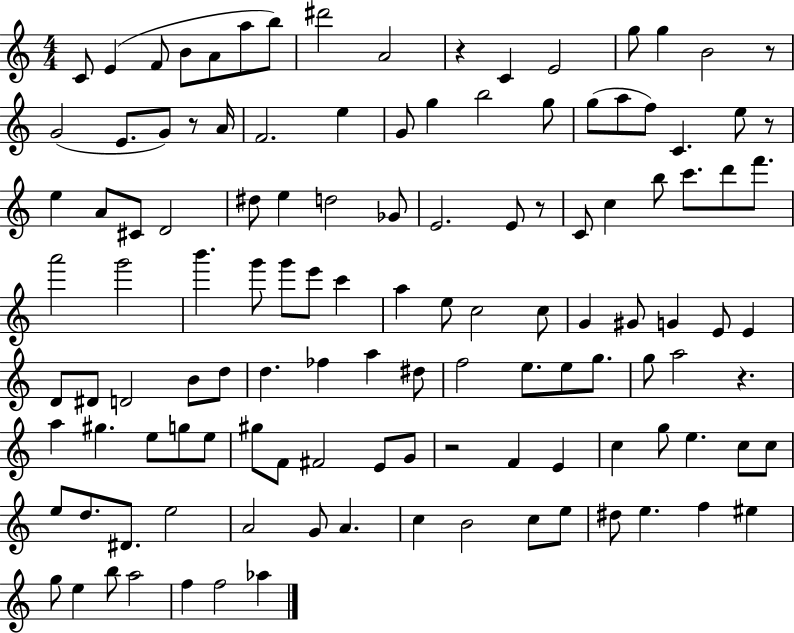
X:1
T:
M:4/4
L:1/8
K:C
C (E2 F B A a b) | ^d'4 A4 | z2 C2 E4 | g g2 B4 z |
(G4 E3/2 G) z A/2 | F6 e2 | G g2 b4 g | (g a f) C3 e z |
e2 A ^C D4 | ^d e2 =d4 _G | E6 E z | C c2 b c'3/2 d' f'3/2 |
a'4 g'4 | b'3 g' g' e' c'2 | a2 e c4 c | G2 ^G =G2 E E2 |
D ^D =D4 B =d | d3 _f2 a2 ^d | f4 e3/2 e g3/2 | g a4 z3 |
a2 ^g3 e =g e | ^g F ^F4 E =G | z4 F2 E2 | c2 g e3 c c |
e d3/2 ^D3/2 e4 | A4 G A3 | c2 B4 c e | ^d e3 f2 ^e2 |
g e2 b a4 | f2 f4 _a2 |]